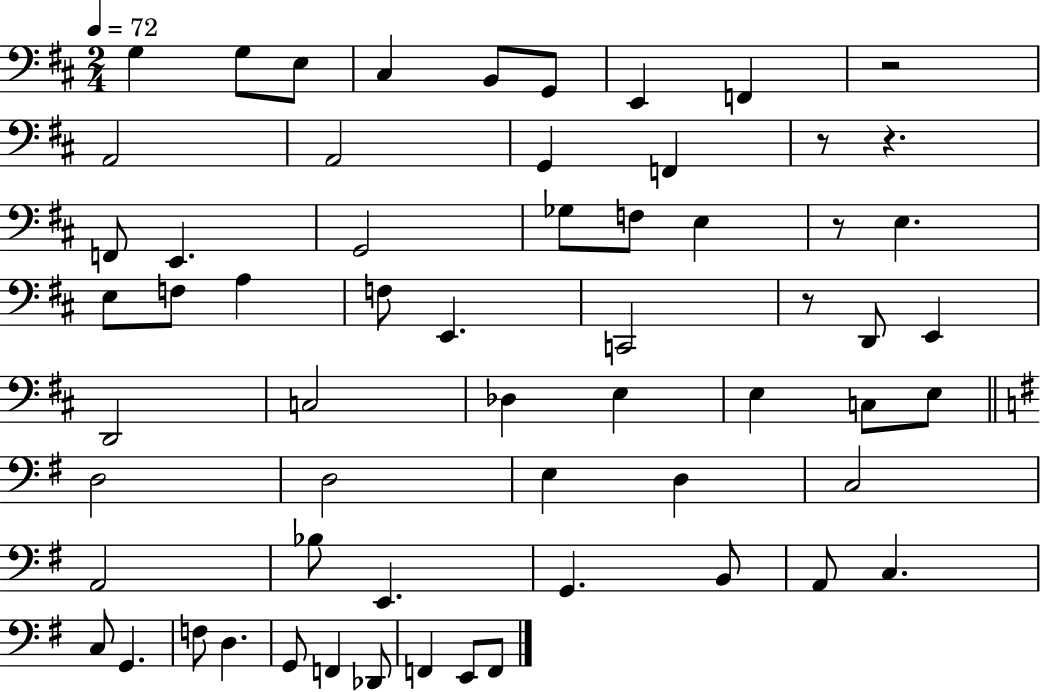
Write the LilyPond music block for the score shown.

{
  \clef bass
  \numericTimeSignature
  \time 2/4
  \key d \major
  \tempo 4 = 72
  g4 g8 e8 | cis4 b,8 g,8 | e,4 f,4 | r2 | \break a,2 | a,2 | g,4 f,4 | r8 r4. | \break f,8 e,4. | g,2 | ges8 f8 e4 | r8 e4. | \break e8 f8 a4 | f8 e,4. | c,2 | r8 d,8 e,4 | \break d,2 | c2 | des4 e4 | e4 c8 e8 | \break \bar "||" \break \key g \major d2 | d2 | e4 d4 | c2 | \break a,2 | bes8 e,4. | g,4. b,8 | a,8 c4. | \break c8 g,4. | f8 d4. | g,8 f,4 des,8 | f,4 e,8 f,8 | \break \bar "|."
}